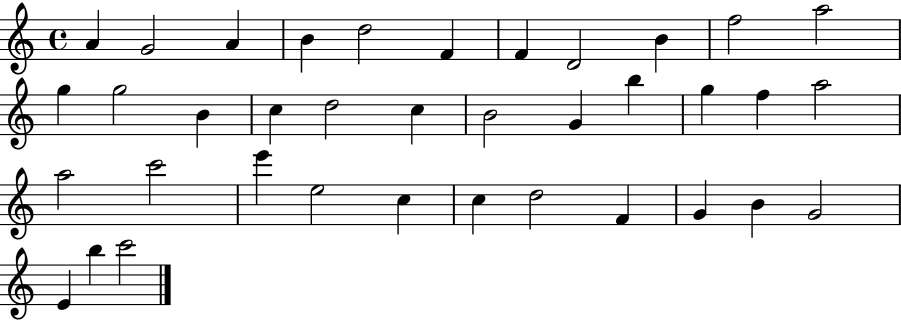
A4/q G4/h A4/q B4/q D5/h F4/q F4/q D4/h B4/q F5/h A5/h G5/q G5/h B4/q C5/q D5/h C5/q B4/h G4/q B5/q G5/q F5/q A5/h A5/h C6/h E6/q E5/h C5/q C5/q D5/h F4/q G4/q B4/q G4/h E4/q B5/q C6/h